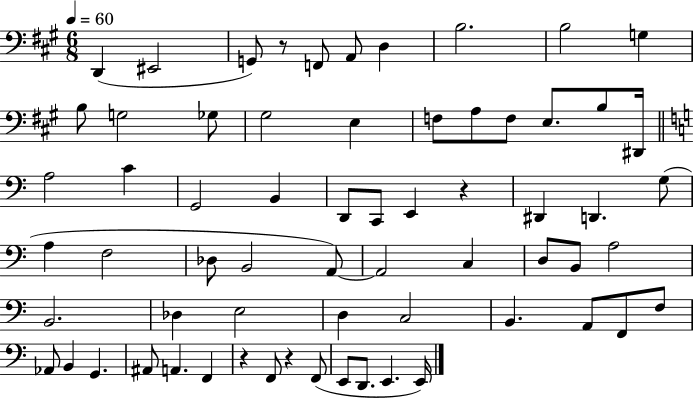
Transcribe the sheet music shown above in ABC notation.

X:1
T:
M:6/8
L:1/8
Q:1/4=60
K:A clef=bass
(D,,2 ^E,,4 | =G,,) z =F,, A,, D,2 | B,6 | B,4 =G,2 |
B, =G,4 _G, | G,4 E,2 | =F, A, =F, E,3/2 B, ^D,,/2 ||
K:C clef=bass
A,4 C2 | G,,4 B,,2 | D,, C,, E,,2 z2 | ^D,,2 =D,,3 (G, |
A,2 F,4 | _D, B,,4 A,,-) | A,,4 C,2 | D, B,, A,4 |
B,,6 | _D,2 E,4 | D,2 C,4 | B,,3 A,, F,, F, |
_A,, B,,2 G,,3 | ^A,, =A,,3 F,,2 | z2 F,, z2 (F,, | E,, D,,3/2 E,,3 E,,/2) |]